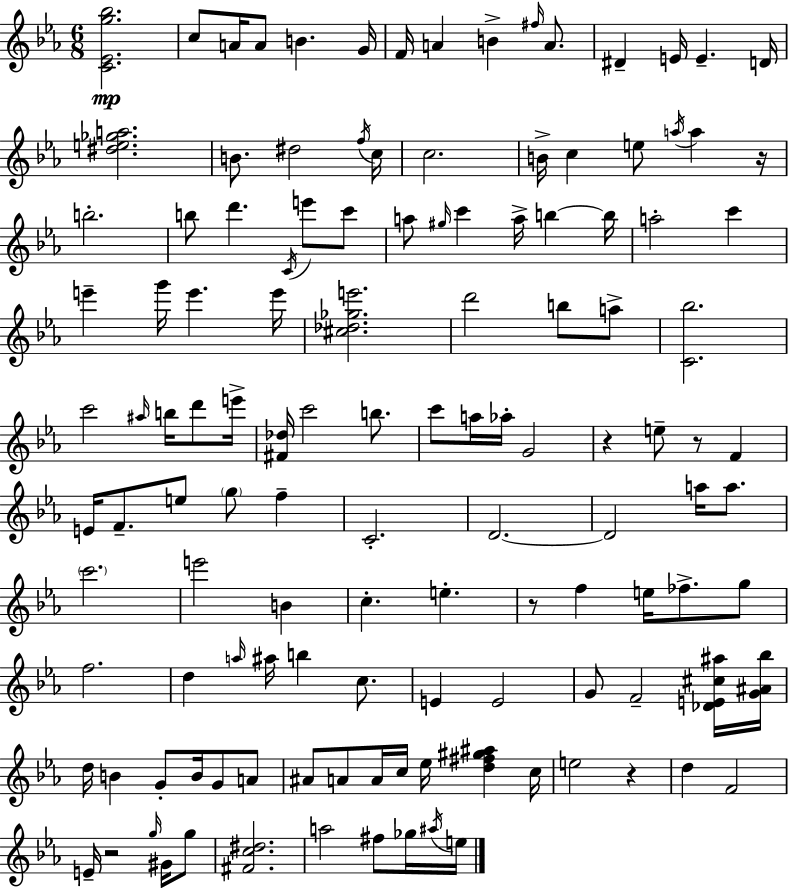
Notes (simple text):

[C4,Eb4,G5,Bb5]/h. C5/e A4/s A4/e B4/q. G4/s F4/s A4/q B4/q {F#5/s} A4/e. D#4/q E4/s E4/q. D4/s [D#5,E5,Gb5,A5]/h. B4/e. D#5/h {F5/s} C5/s C5/h. B4/s C5/q E5/e {A5/s} A5/q R/s B5/h. B5/e D6/q. {C4/s} E6/e C6/e A5/e {G#5/s} C6/q A5/s B5/q B5/s A5/h C6/q E6/q G6/s E6/q. E6/s [C#5,Db5,Gb5,E6]/h. D6/h B5/e A5/e [C4,Bb5]/h. C6/h {A#5/s} B5/s D6/e E6/s [F#4,Db5]/s C6/h B5/e. C6/e A5/s Ab5/s G4/h R/q E5/e R/e F4/q E4/s F4/e. E5/e G5/e F5/q C4/h. D4/h. D4/h A5/s A5/e. C6/h. E6/h B4/q C5/q. E5/q. R/e F5/q E5/s Fb5/e. G5/e F5/h. D5/q {A5/s} A#5/s B5/q C5/e. E4/q E4/h G4/e F4/h [Db4,E4,C#5,A#5]/s [G4,A#4,Bb5]/s D5/s B4/q G4/e B4/s G4/e A4/e A#4/e A4/e A4/s C5/s Eb5/s [D5,F#5,G#5,A#5]/q C5/s E5/h R/q D5/q F4/h E4/s R/h {G5/s} G#4/s G5/e [F#4,C5,D#5]/h. A5/h F#5/e Gb5/s {A#5/s} E5/s